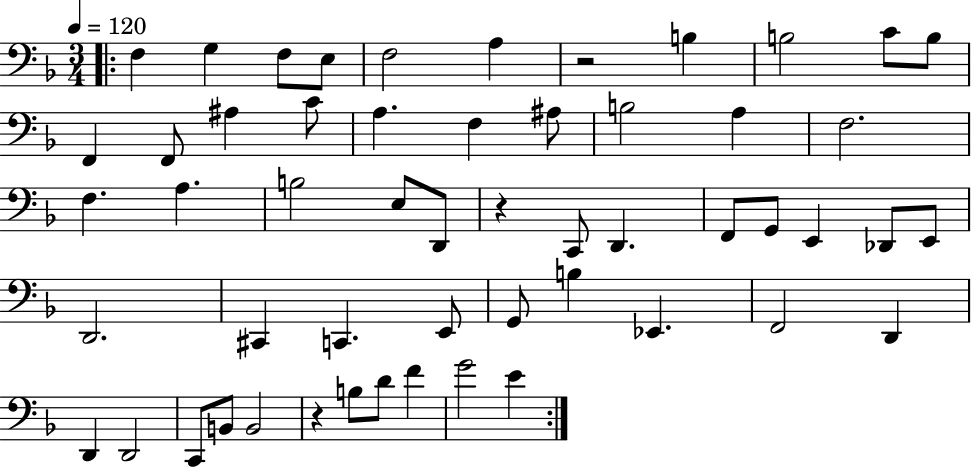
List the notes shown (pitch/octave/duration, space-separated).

F3/q G3/q F3/e E3/e F3/h A3/q R/h B3/q B3/h C4/e B3/e F2/q F2/e A#3/q C4/e A3/q. F3/q A#3/e B3/h A3/q F3/h. F3/q. A3/q. B3/h E3/e D2/e R/q C2/e D2/q. F2/e G2/e E2/q Db2/e E2/e D2/h. C#2/q C2/q. E2/e G2/e B3/q Eb2/q. F2/h D2/q D2/q D2/h C2/e B2/e B2/h R/q B3/e D4/e F4/q G4/h E4/q